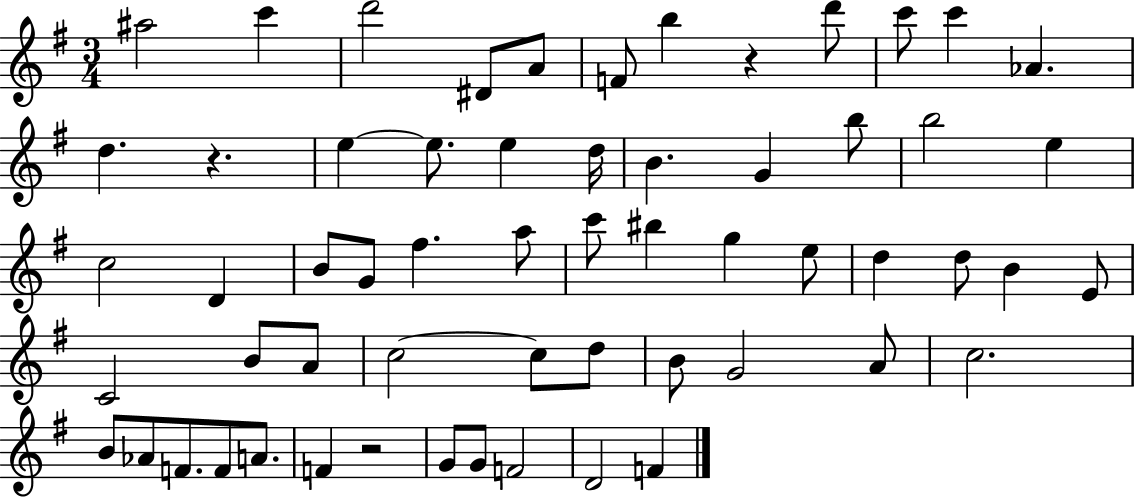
A#5/h C6/q D6/h D#4/e A4/e F4/e B5/q R/q D6/e C6/e C6/q Ab4/q. D5/q. R/q. E5/q E5/e. E5/q D5/s B4/q. G4/q B5/e B5/h E5/q C5/h D4/q B4/e G4/e F#5/q. A5/e C6/e B#5/q G5/q E5/e D5/q D5/e B4/q E4/e C4/h B4/e A4/e C5/h C5/e D5/e B4/e G4/h A4/e C5/h. B4/e Ab4/e F4/e. F4/e A4/e. F4/q R/h G4/e G4/e F4/h D4/h F4/q